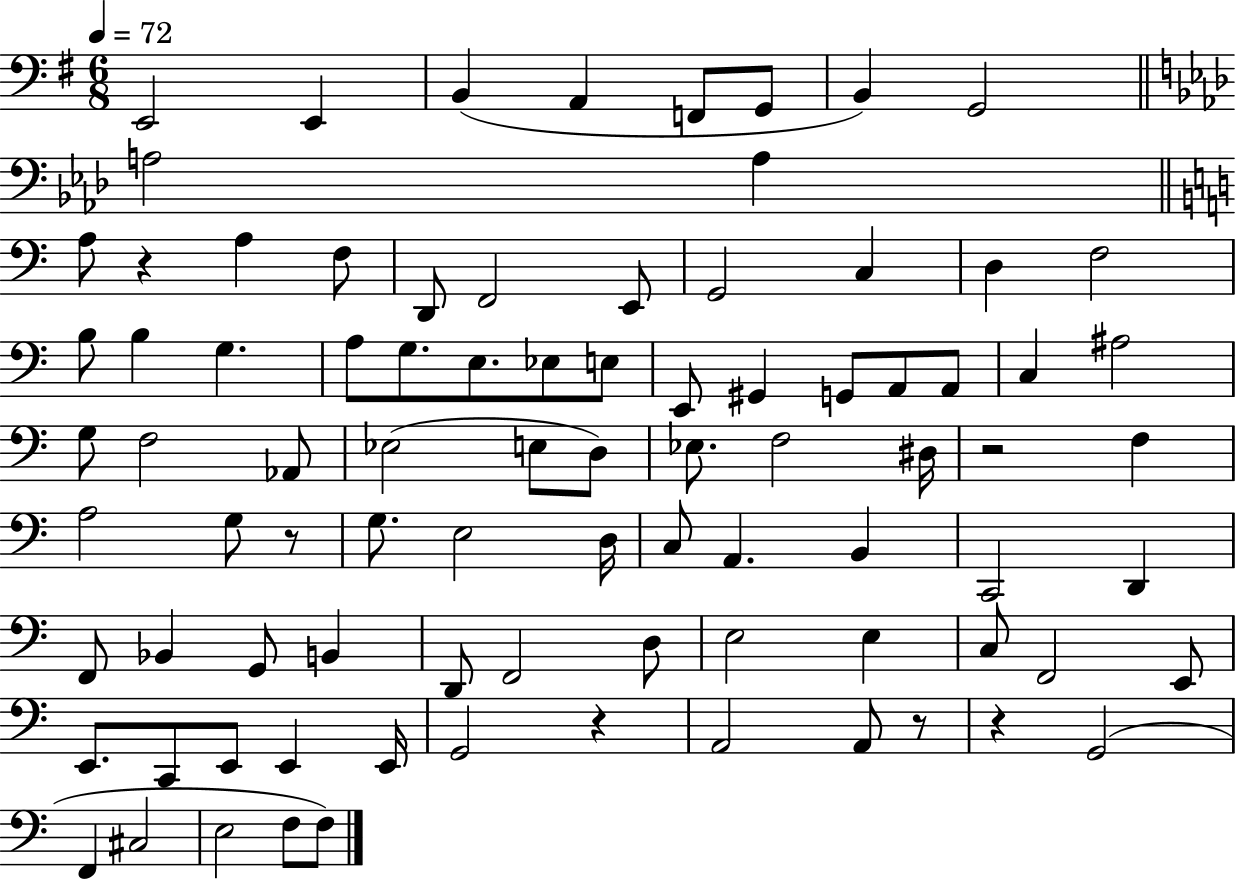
{
  \clef bass
  \numericTimeSignature
  \time 6/8
  \key g \major
  \tempo 4 = 72
  e,2 e,4 | b,4( a,4 f,8 g,8 | b,4) g,2 | \bar "||" \break \key f \minor a2 a4 | \bar "||" \break \key c \major a8 r4 a4 f8 | d,8 f,2 e,8 | g,2 c4 | d4 f2 | \break b8 b4 g4. | a8 g8. e8. ees8 e8 | e,8 gis,4 g,8 a,8 a,8 | c4 ais2 | \break g8 f2 aes,8 | ees2( e8 d8) | ees8. f2 dis16 | r2 f4 | \break a2 g8 r8 | g8. e2 d16 | c8 a,4. b,4 | c,2 d,4 | \break f,8 bes,4 g,8 b,4 | d,8 f,2 d8 | e2 e4 | c8 f,2 e,8 | \break e,8. c,8 e,8 e,4 e,16 | g,2 r4 | a,2 a,8 r8 | r4 g,2( | \break f,4 cis2 | e2 f8 f8) | \bar "|."
}